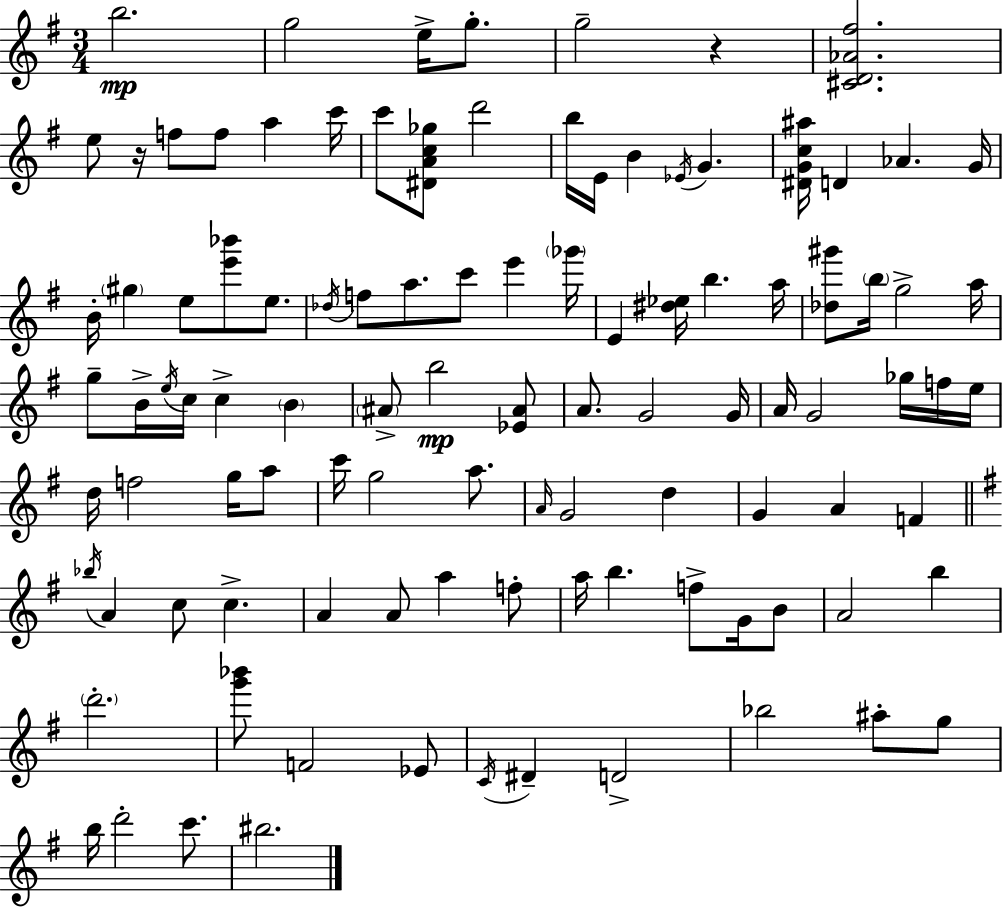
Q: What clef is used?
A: treble